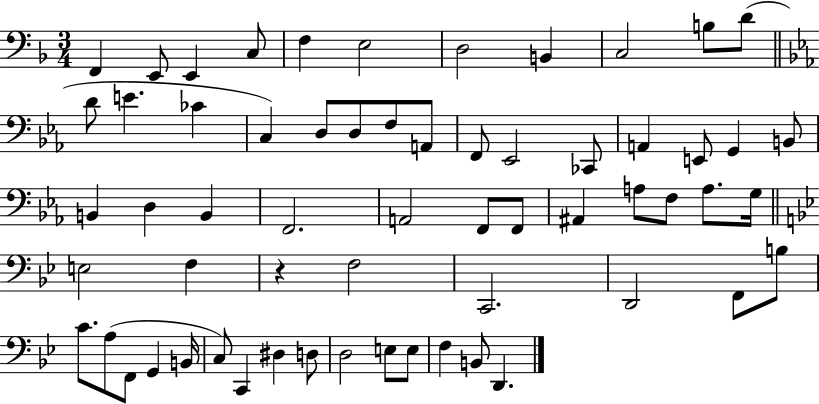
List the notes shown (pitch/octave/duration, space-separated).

F2/q E2/e E2/q C3/e F3/q E3/h D3/h B2/q C3/h B3/e D4/e D4/e E4/q. Cb4/q C3/q D3/e D3/e F3/e A2/e F2/e Eb2/h Cb2/e A2/q E2/e G2/q B2/e B2/q D3/q B2/q F2/h. A2/h F2/e F2/e A#2/q A3/e F3/e A3/e. G3/s E3/h F3/q R/q F3/h C2/h. D2/h F2/e B3/e C4/e. A3/e F2/e G2/q B2/s C3/e C2/q D#3/q D3/e D3/h E3/e E3/e F3/q B2/e D2/q.